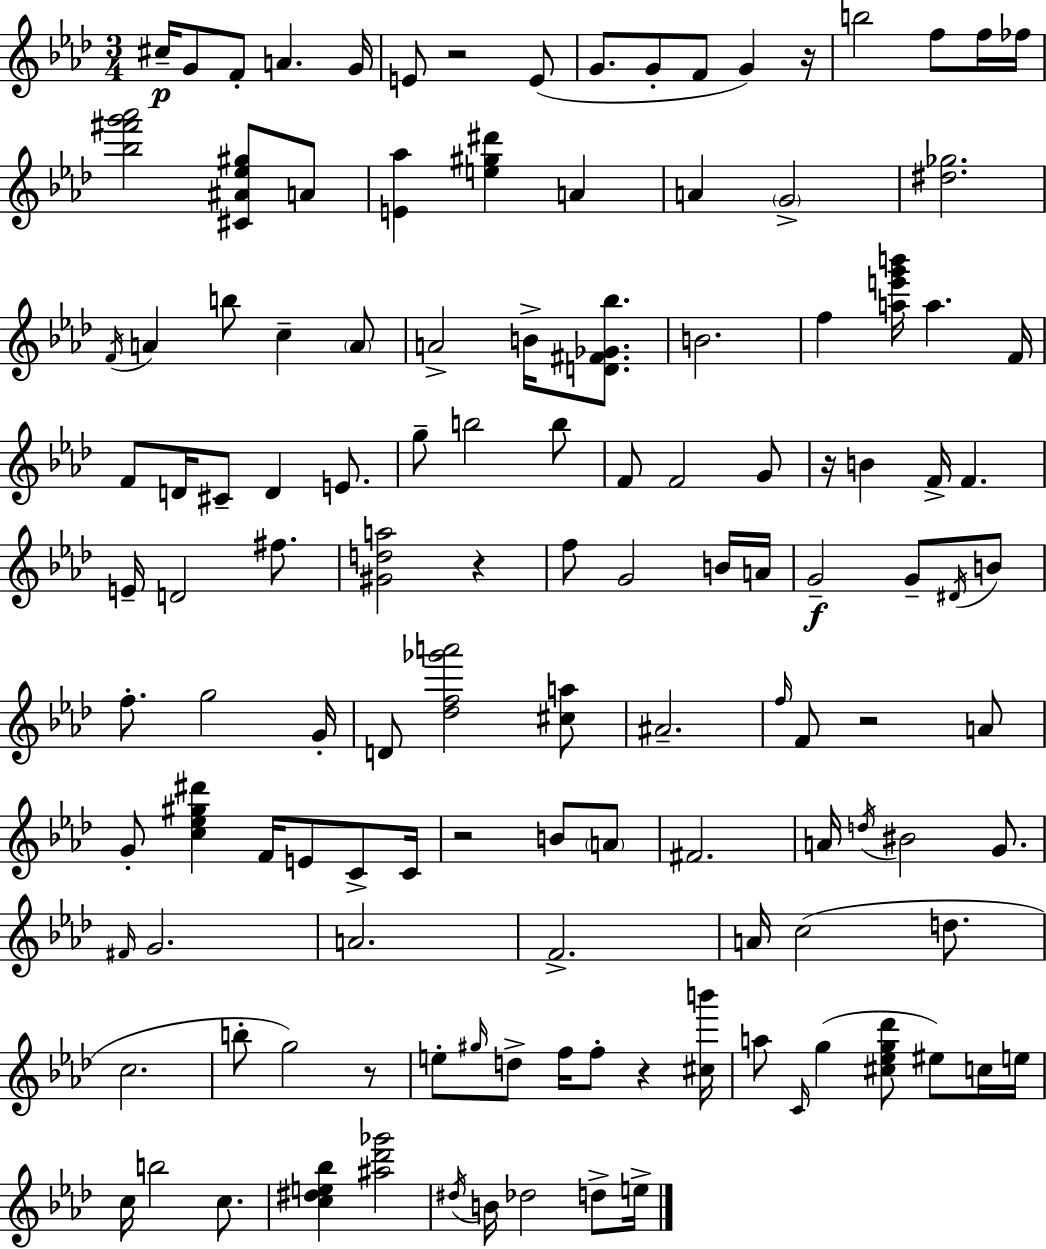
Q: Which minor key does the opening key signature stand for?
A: F minor